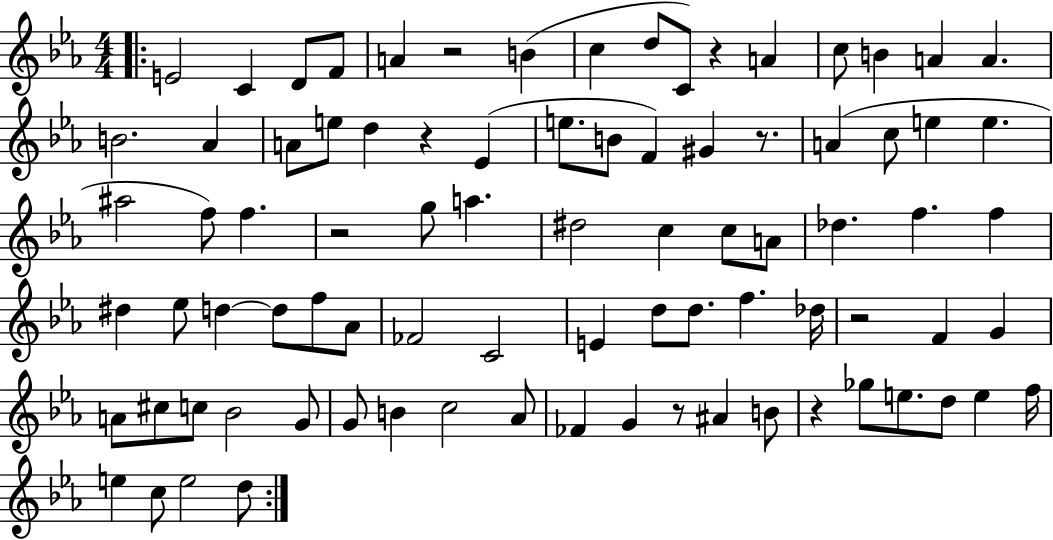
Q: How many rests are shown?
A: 8